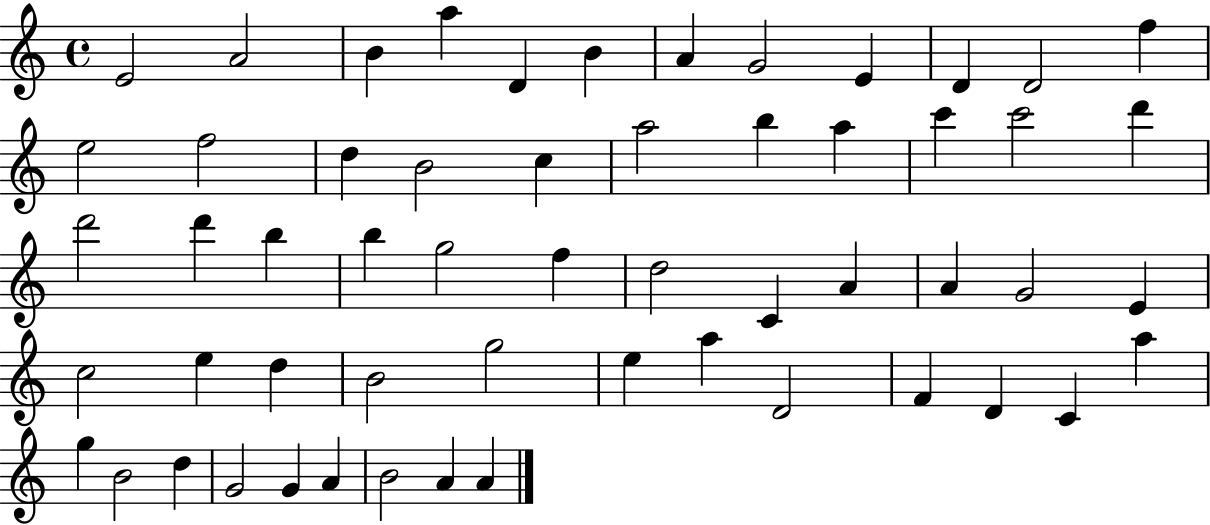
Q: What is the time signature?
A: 4/4